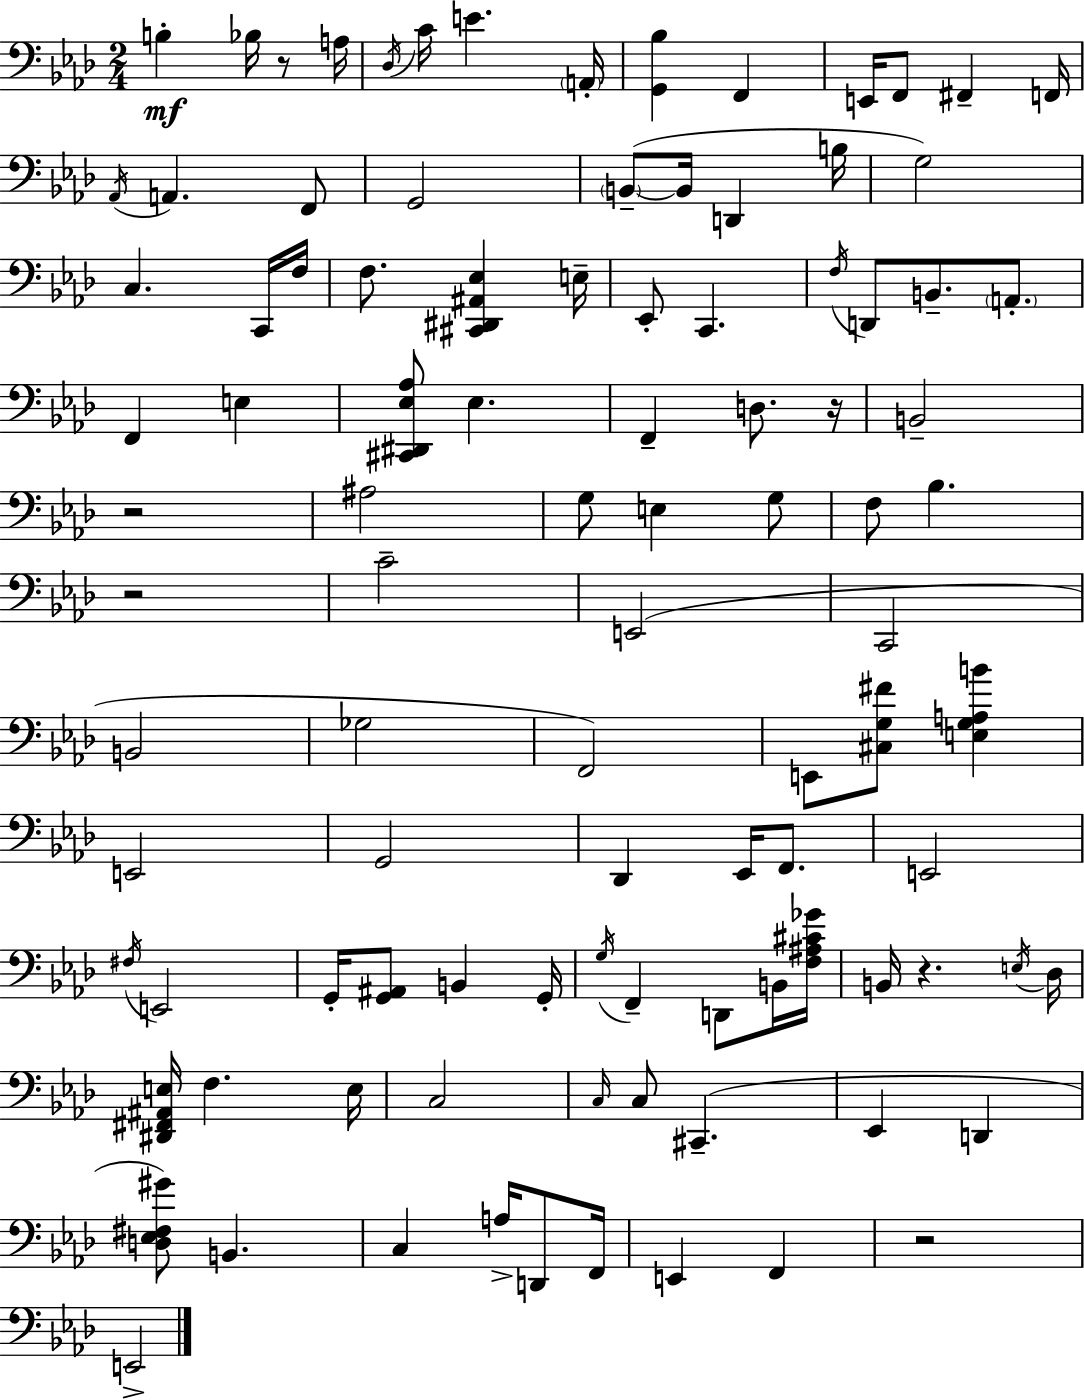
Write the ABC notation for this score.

X:1
T:
M:2/4
L:1/8
K:Ab clef=bass
!mf!.=B,2 _B,/2 z =A,/2 | {/D,/2} C/2 =E3 .=A,,/2 | [G,,B,]2 F,,2 | =E,,/2 F,, !tenuto!^F,,2 =F,,/2 |
{/A,,/2} =A,,3 F,, | G,,4 | (!tenuto!=B,,- =B,,/2 =D,,2 =B,/2 | G,4) |
C,3 C,,/2 F,/2 | F,3/2 [^C,,^D,,^A,,E,]2 !tenuto!=E,/2 | .E,, C,,3 | {/F,/2} =D,, !tenuto!=B,,3/2 .=A,,3/2 |
F,,2 =E,2 | [^C,,^D,,E,A,] E,3 | !tenuto!F,,2 =D,3/2 z/2 | !tenuto!=B,,4 |
z4 | ^A,4 | G, =E,2 G, | F, B,3 |
z4 | !tenuto!C4 | (=E,,4 | C,,4 |
=B,,4 | _G,4 | F,,4) | =E,, [^C,G,^F] [=E,G,=A,=B]2 |
=E,,4 | G,,4 | D,,2 E,,/2 F,,3/2 | =E,,4 |
{/^F,/2} =E,,4 | .G,,/2 [G,,^A,,] =B,,2 .G,,/2 | {/G,/2} !tenuto!F,,2 =D,, =B,,/2 [F,^A,^C_G]/2 | =B,,/2 z3 {/=E,/2} D,/2 |
[^D,,^F,,^A,,=E,]/2 =F,3 =E,/2 | C,4 | {C,/2} C, (!tenuto!^C,,3 | E,,2 =D,,2 |
[=D,E,^F,^G]) =B,,3 | C,2 !accent!=A,/2 =D,, F,,/2 | =E,,2 F,,2 | z4 |
!accent!=E,,4 |]